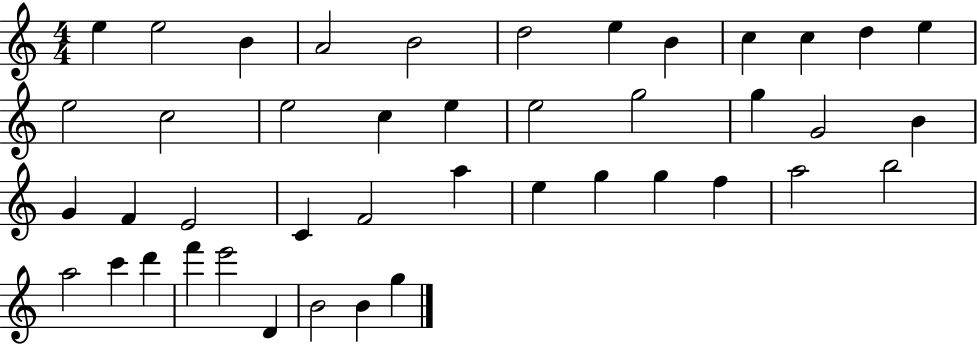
{
  \clef treble
  \numericTimeSignature
  \time 4/4
  \key c \major
  e''4 e''2 b'4 | a'2 b'2 | d''2 e''4 b'4 | c''4 c''4 d''4 e''4 | \break e''2 c''2 | e''2 c''4 e''4 | e''2 g''2 | g''4 g'2 b'4 | \break g'4 f'4 e'2 | c'4 f'2 a''4 | e''4 g''4 g''4 f''4 | a''2 b''2 | \break a''2 c'''4 d'''4 | f'''4 e'''2 d'4 | b'2 b'4 g''4 | \bar "|."
}